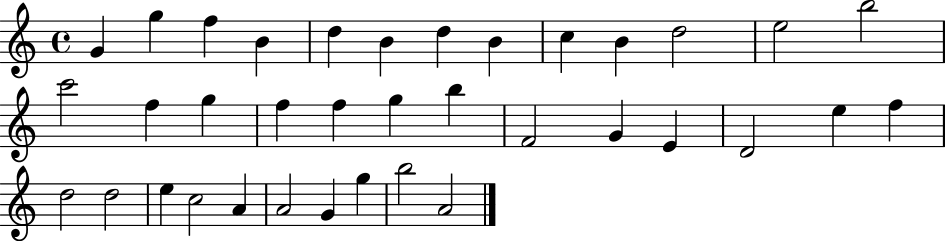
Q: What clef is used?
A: treble